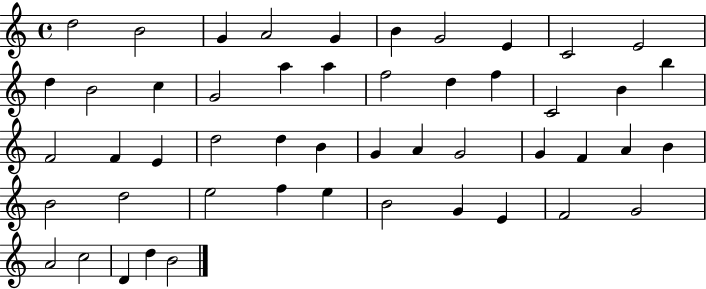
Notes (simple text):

D5/h B4/h G4/q A4/h G4/q B4/q G4/h E4/q C4/h E4/h D5/q B4/h C5/q G4/h A5/q A5/q F5/h D5/q F5/q C4/h B4/q B5/q F4/h F4/q E4/q D5/h D5/q B4/q G4/q A4/q G4/h G4/q F4/q A4/q B4/q B4/h D5/h E5/h F5/q E5/q B4/h G4/q E4/q F4/h G4/h A4/h C5/h D4/q D5/q B4/h